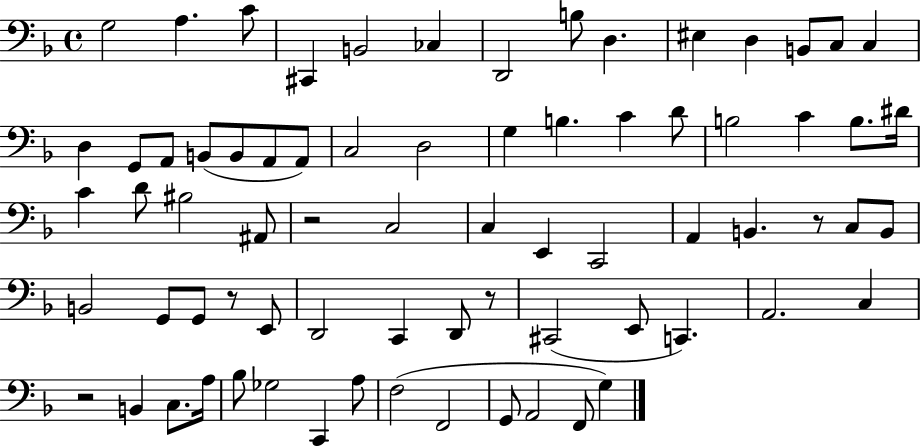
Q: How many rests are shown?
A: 5